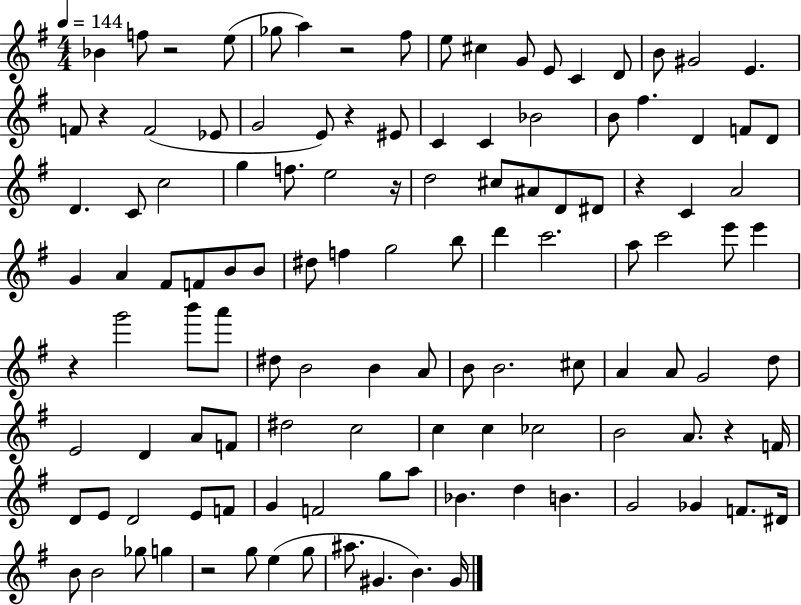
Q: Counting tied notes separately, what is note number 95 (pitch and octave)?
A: D5